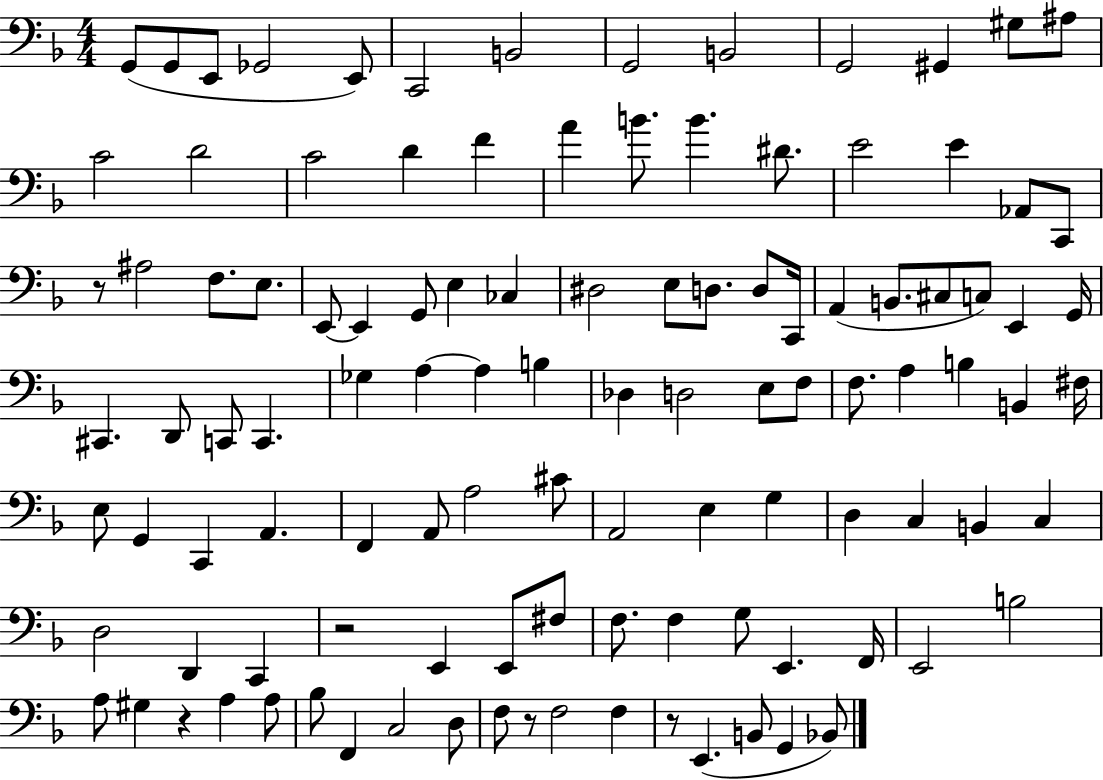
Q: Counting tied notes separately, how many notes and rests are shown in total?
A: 110